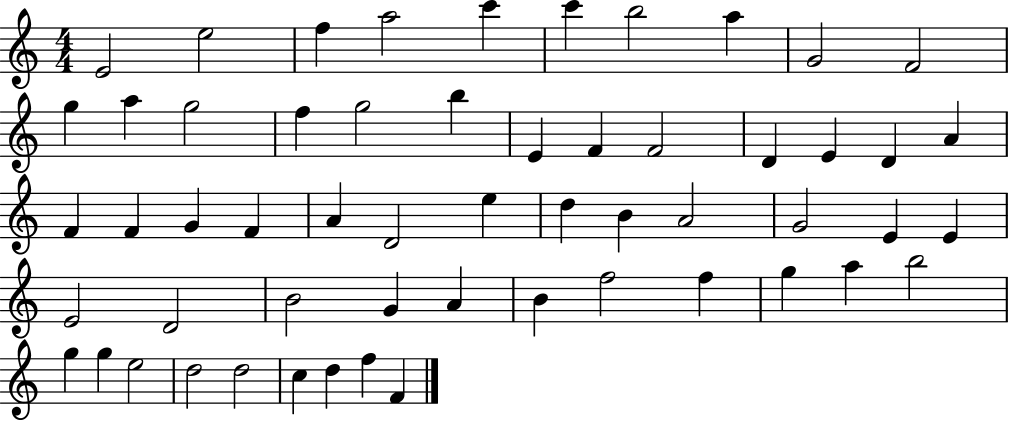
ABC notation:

X:1
T:
M:4/4
L:1/8
K:C
E4 e4 | f2 a4 c'2 | c'2 b4 a2 | G4 F4 |
g2 a2 g4 | f2 g4 b2 | E2 F2 F4 | D2 E2 D2 A2 |
F2 F2 G2 F2 | A2 D4 e2 | d2 B2 A4 | G4 E2 E2 |
E4 D4 | B4 G2 A2 | B2 f4 f2 | g2 a2 b4 |
g2 g2 e4 | d4 d4 | c2 d2 f2 F2 |]